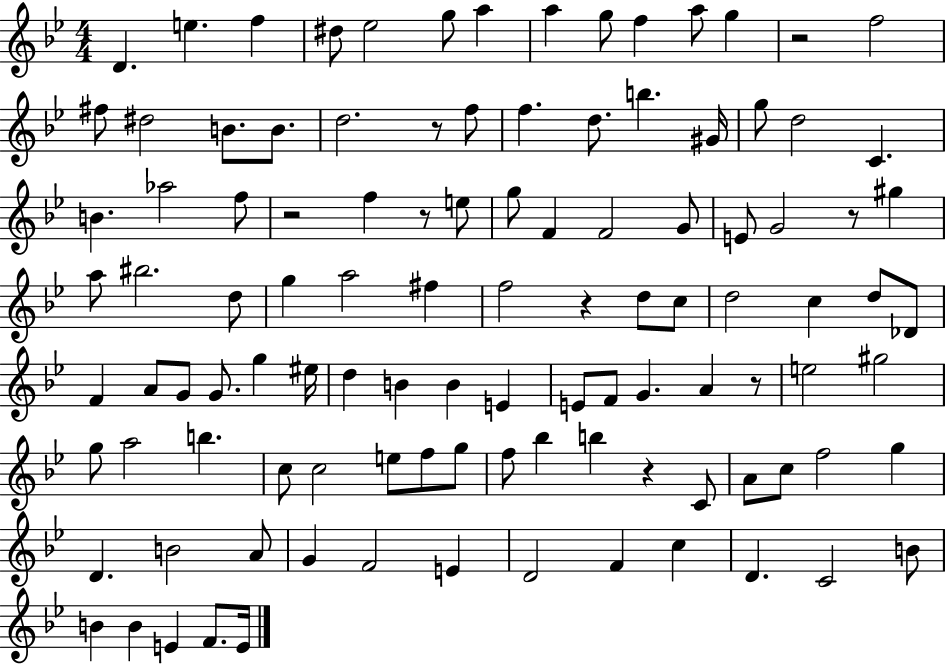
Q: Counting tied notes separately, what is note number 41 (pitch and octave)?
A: D5